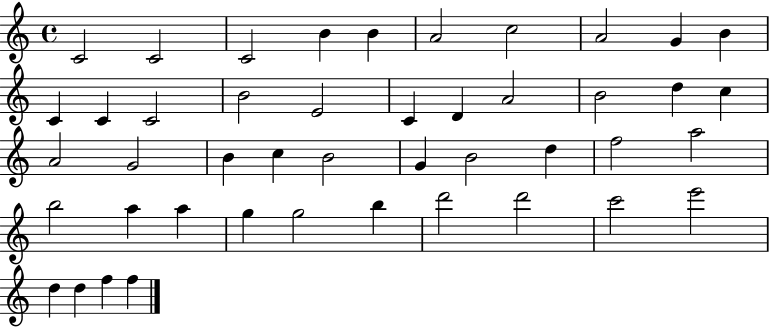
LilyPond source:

{
  \clef treble
  \time 4/4
  \defaultTimeSignature
  \key c \major
  c'2 c'2 | c'2 b'4 b'4 | a'2 c''2 | a'2 g'4 b'4 | \break c'4 c'4 c'2 | b'2 e'2 | c'4 d'4 a'2 | b'2 d''4 c''4 | \break a'2 g'2 | b'4 c''4 b'2 | g'4 b'2 d''4 | f''2 a''2 | \break b''2 a''4 a''4 | g''4 g''2 b''4 | d'''2 d'''2 | c'''2 e'''2 | \break d''4 d''4 f''4 f''4 | \bar "|."
}